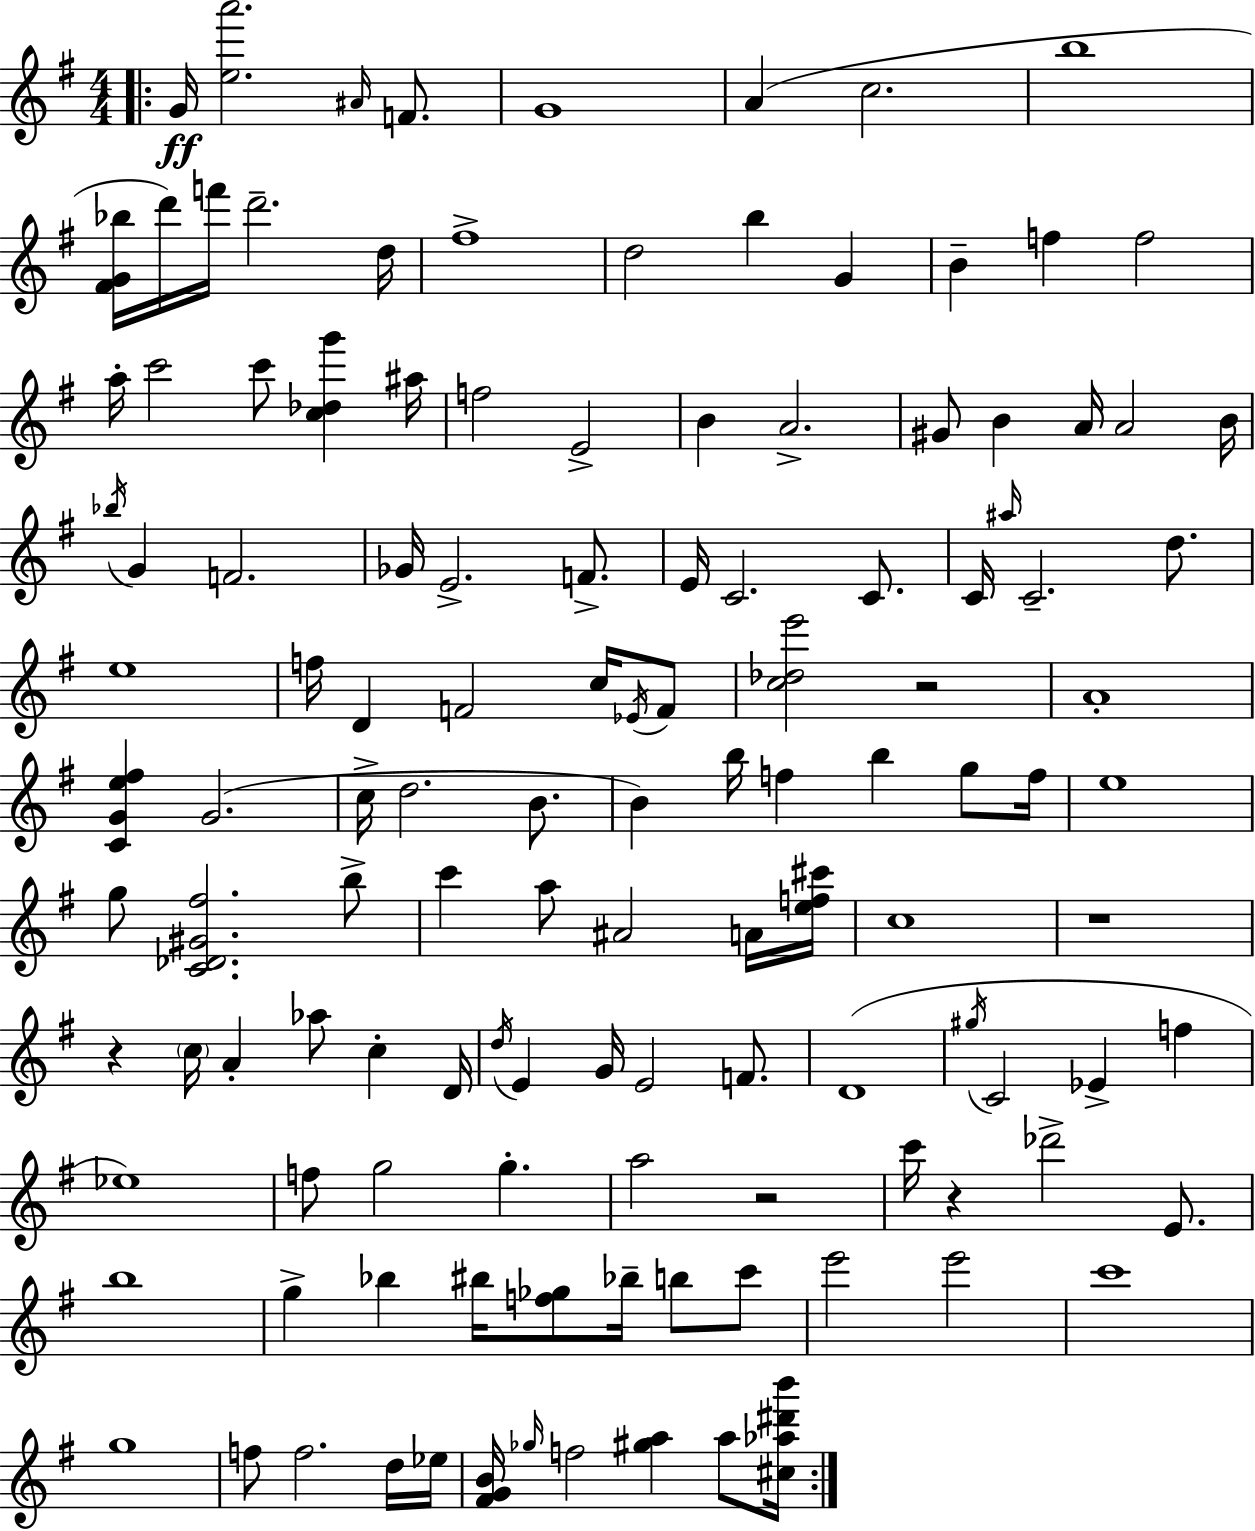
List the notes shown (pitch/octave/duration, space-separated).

G4/s [E5,A6]/h. {A#4/s} F4/e. G4/w A4/q C5/h. B5/w [F#4,G4,Bb5]/s D6/s F6/s D6/h. D5/s F#5/w D5/h B5/q G4/q B4/q F5/q F5/h A5/s C6/h C6/e [C5,Db5,G6]/q A#5/s F5/h E4/h B4/q A4/h. G#4/e B4/q A4/s A4/h B4/s {Bb5/s} G4/q F4/h. Gb4/s E4/h. F4/e. E4/s C4/h. C4/e. C4/s {A#5/s} C4/h. D5/e. E5/w F5/s D4/q F4/h C5/s {Eb4/s} F4/e [C5,Db5,E6]/h R/h A4/w [C4,G4,E5,F#5]/q G4/h. C5/s D5/h. B4/e. B4/q B5/s F5/q B5/q G5/e F5/s E5/w G5/e [C4,Db4,G#4,F#5]/h. B5/e C6/q A5/e A#4/h A4/s [E5,F5,C#6]/s C5/w R/w R/q C5/s A4/q Ab5/e C5/q D4/s {D5/s} E4/q G4/s E4/h F4/e. D4/w {G#5/s} C4/h Eb4/q F5/q Eb5/w F5/e G5/h G5/q. A5/h R/h C6/s R/q Db6/h E4/e. B5/w G5/q Bb5/q B#5/s [F5,Gb5]/e Bb5/s B5/e C6/e E6/h E6/h C6/w G5/w F5/e F5/h. D5/s Eb5/s [F#4,G4,B4]/s {Gb5/s} F5/h [G#5,A5]/q A5/e [C#5,Ab5,D#6,B6]/s